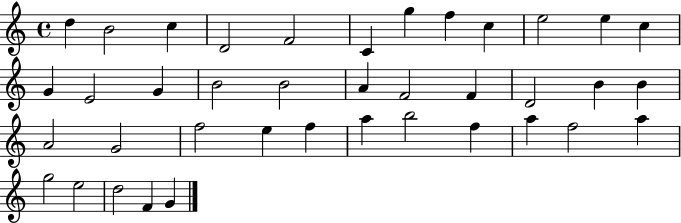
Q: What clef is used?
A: treble